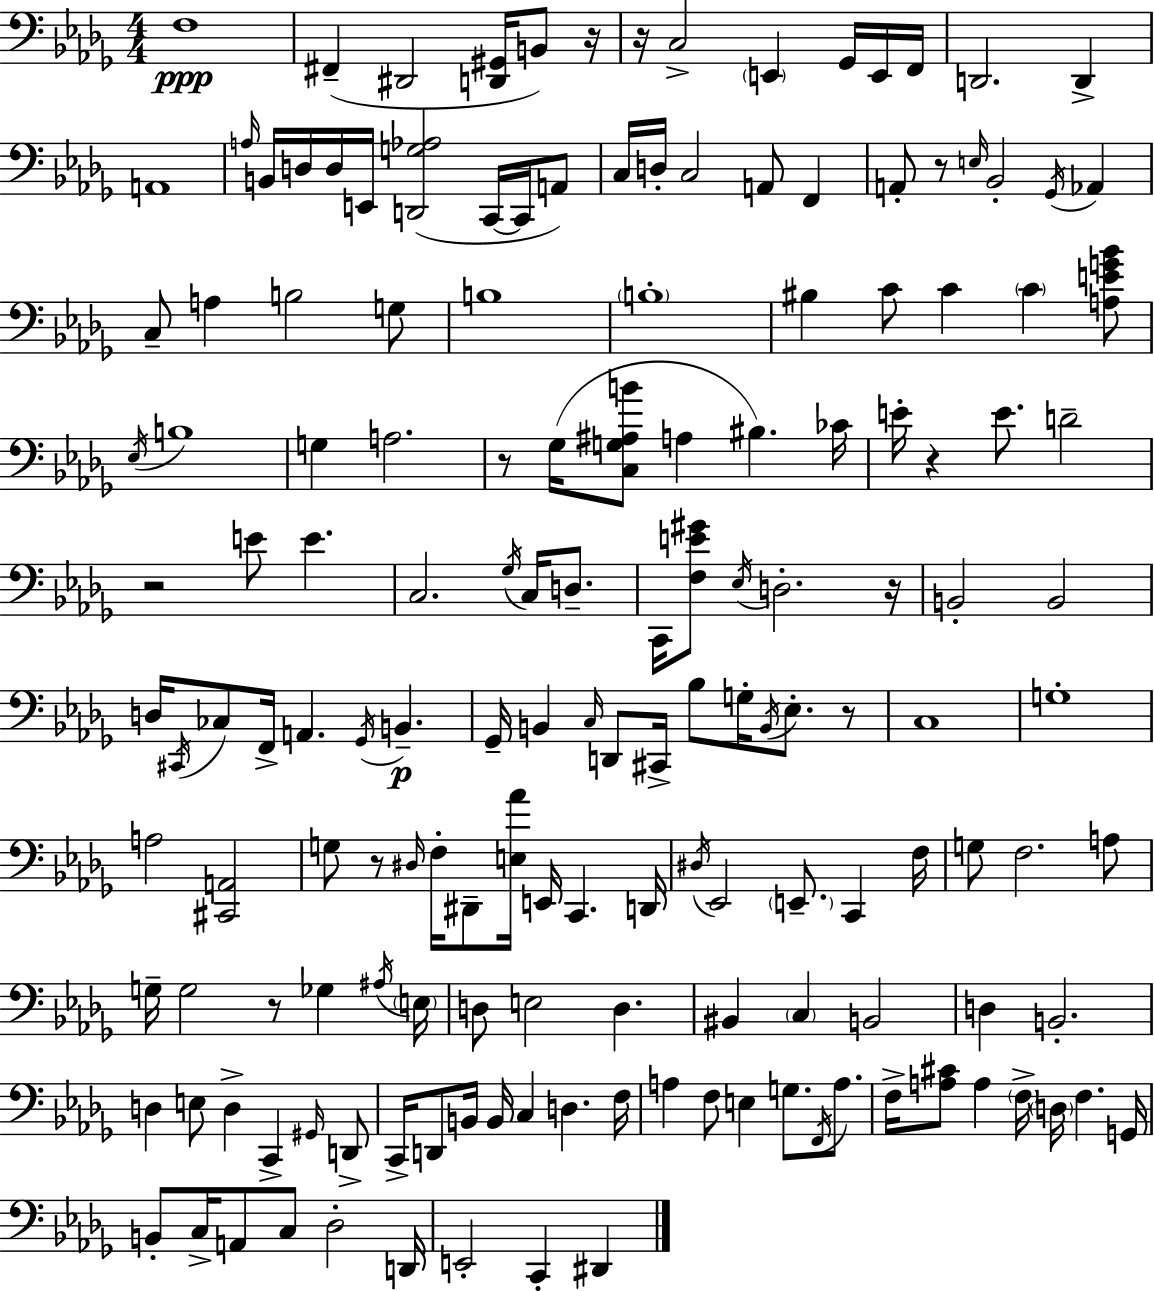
X:1
T:
M:4/4
L:1/8
K:Bbm clef=bass
!ppp!F,8 | (!tenuto!^F,,2 ^D,,4 [=D,,^G,,]/2 =B,,) z/2 | z/2 !accent!C,4 =E,,2 G,,/2 =E,,/2 F,,/2 | =D,,6 !accent!=D,,2 |
=A,,8 | {=A,/2} =B,,/2 =D,/2 =D,/2 =E,,/2 ([=D,,=G,_A,]4 C,,/2- C,,/2 =A,,) | C,/2 .=D,/2 C,4 =A,, F,,2 | .=A,, z {=E,/2} .B,,4 {/G,,/2} _A,,2 |
!tenuto!C, =A,2 =B,4 =G, | =B,8 | .=B,8 | ^B,2 C C2 C2 [=A,=E=G_B] |
{/E,/2} =B,8 | =G,2 =A,6 | z (G,/2 [C,=G,^A,=B] =A,2 ^B,3) _C/2 | .=E/2 z2 =E3/2 !tenuto!=D4 |
z4 =E =E3 | C,6 {/G,/2} C,/2 !tenuto!=D,3/2 | C,,/2 [F,=E^G] {/_E,/2} .=D,6 z/2 | .=B,,4 =B,,4 |
=D,/2 {/^C,,/2} _C, !accent!F,,/2 =A,,3 {/G,,/2} !p!!tenuto!=B,,3 | !tenuto!G,,/2 =B,,2 {C,/2} =D,, !accent!^C,,/2 _B, .=G,/2 {/=B,,/2} .E,3/2 z | C,8 | .=G,8 |
=A,4 [^C,,=A,,]4 | =G, z {^D,/2} .F,/2 !tenuto!^D,, [=E,A]/2 =E,,/2 C,,3 =D,,/2 | {/^D,/2} E,,4 !tenuto!=E,,3/2 C,,2 F,/2 | =G, F,6 =A, |
!tenuto!=G,/2 =G,4 z _G,2 {/^A,/2} =E,/2 | =D, =E,4 =D,3 | ^B,,2 C,2 =B,,4 | =D,2 .=B,,6 |
=D,2 =E, !accent!=D,2 !accent!C,,2 {^G,,/2} !accent!=D,, | !accent!C,,/2 =D,, =B,,/2 =B,,/2 C,2 =D,3 F,/2 | =A,2 F, =E,2 =G,3/2 {/F,,/2} =A,3/2 | !accent!F,/2 [=A,^C] =A,2 !accent!F,/2 =D,/2 F,3 =G,,/2 |
.=B,, !accent!C,/2 =A,, C, .D,4 =D,,/2 | .=E,,4 .C,,2 ^D,,2 |]